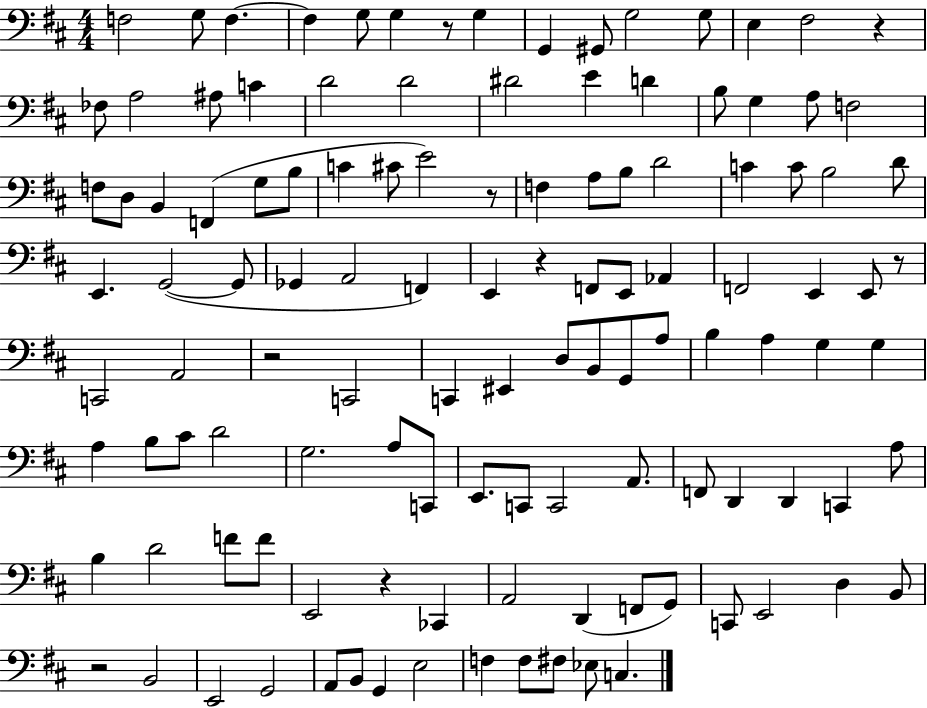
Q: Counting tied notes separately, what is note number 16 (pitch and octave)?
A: A#3